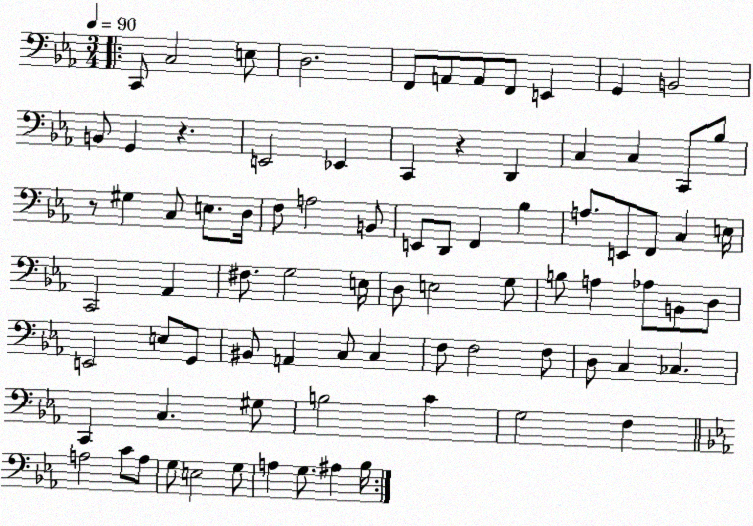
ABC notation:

X:1
T:
M:3/4
L:1/8
Q:1/4=90
K:Eb clef=bass
|: C,, C,4 =E, | D,6 | F,, =A,, =A,, F,, =E,,2 | G,,2 =B,,4 |
=B,, G,,2 z3 | =E,,4 _E,,2 | C,,2 z2 D,,2 | C,2 C,2 C,, B, |
z ^G,2 C, =E,3/2 D,/2 | F, =A,4 =B,, | =E,, D,, F,,2 B,2 | =A,3/2 =E,, F,, C,2 =E,/2 |
C,,4 A,,2 | ^F,3/2 G,4 =E,/2 | D, =E,4 G, | =B, =A,2 _A, =B,, D, |
=E,,4 =E, G,, | ^B,, =A,,2 C, C,2 | F, F,4 F, | D, C,2 _C,3 |
C,,2 C,3 ^G, | =B,4 C2 | G,4 F,2 ||
K:Cm clef=bass
=A,4 C =A, | G, =E,4 G, | =A,2 G,3/2 ^A,2 B,/2 :|